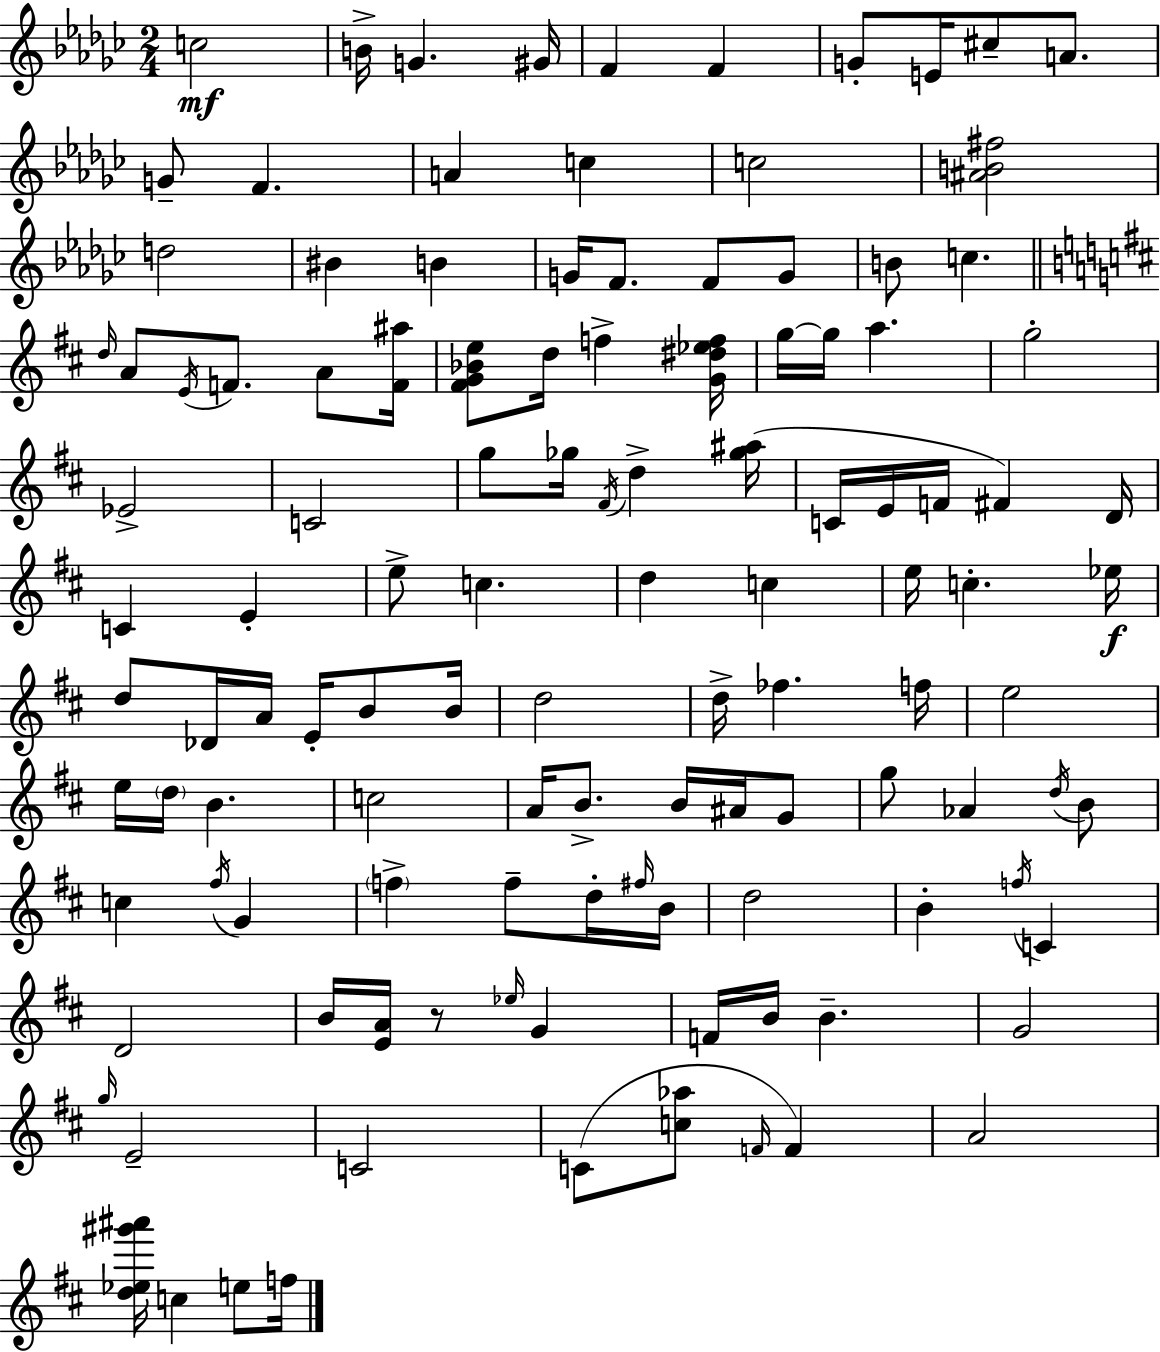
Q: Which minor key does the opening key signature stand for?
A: Eb minor